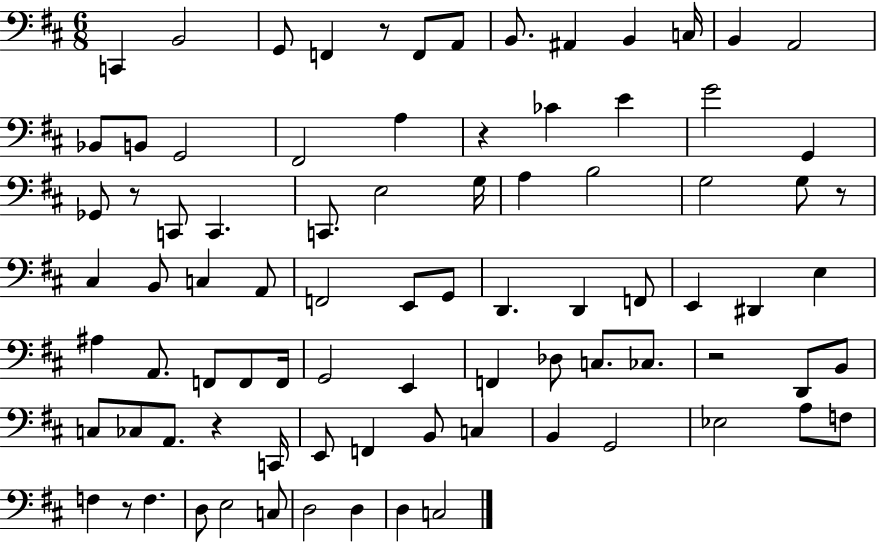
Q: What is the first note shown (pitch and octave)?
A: C2